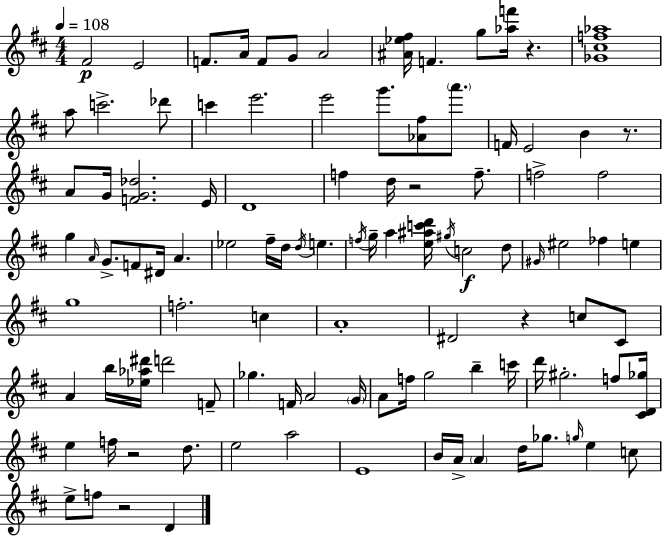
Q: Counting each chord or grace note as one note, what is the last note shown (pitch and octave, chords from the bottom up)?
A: D4